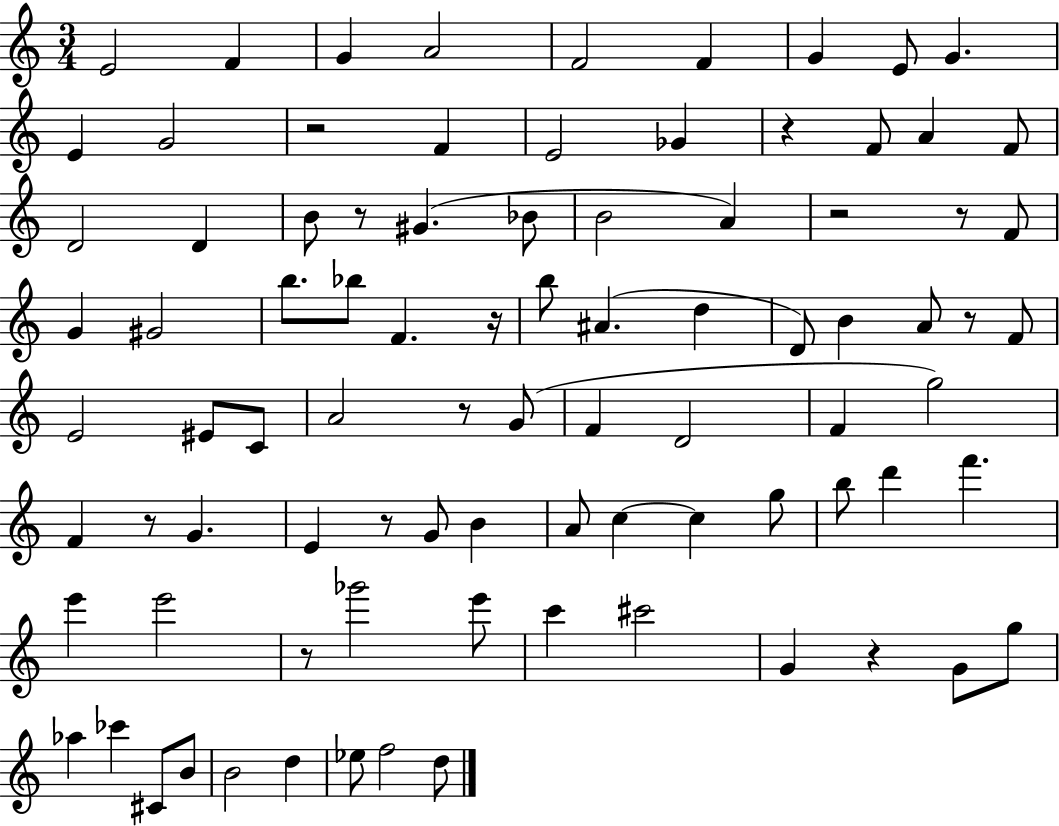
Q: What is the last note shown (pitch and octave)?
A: D5